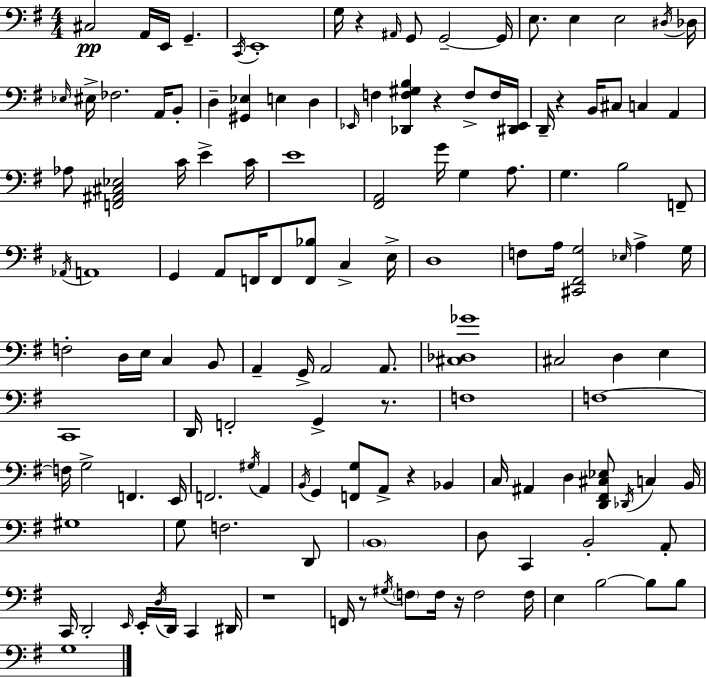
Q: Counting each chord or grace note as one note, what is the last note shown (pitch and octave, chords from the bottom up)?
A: G3